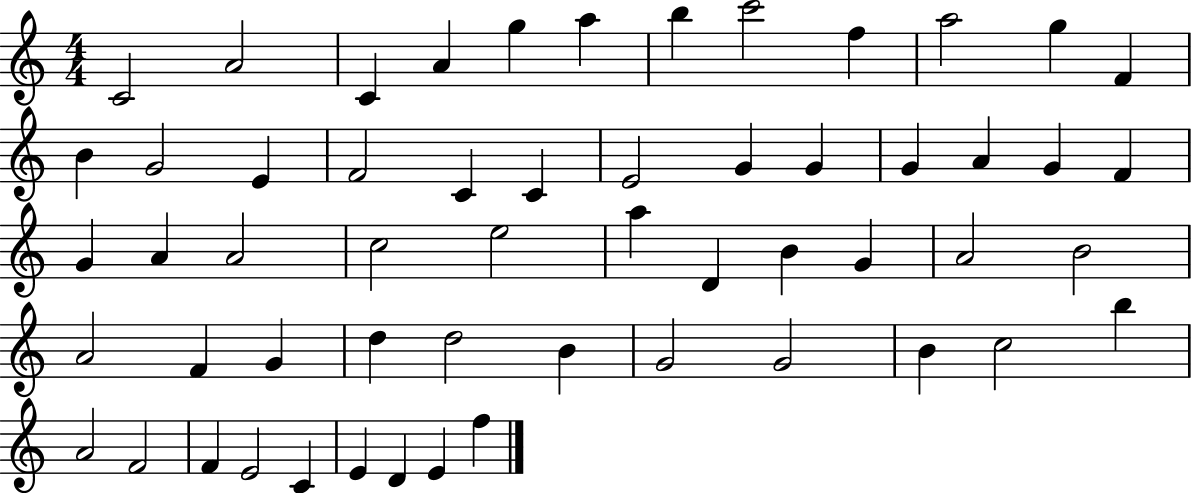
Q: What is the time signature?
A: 4/4